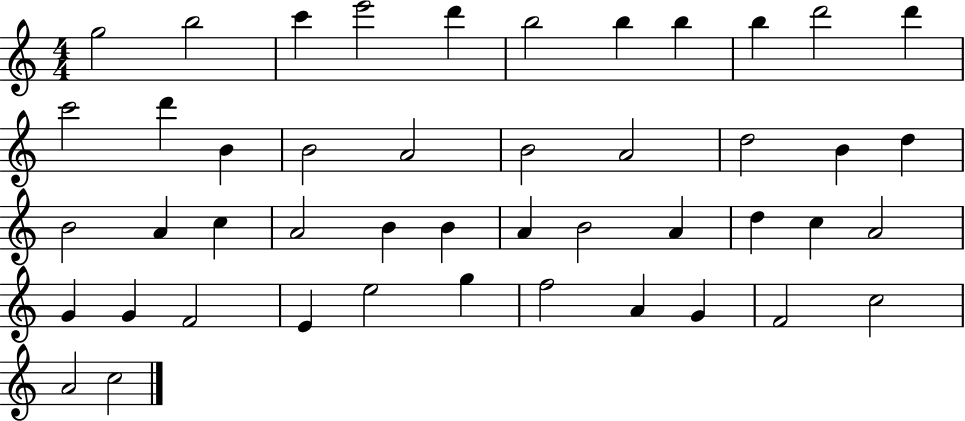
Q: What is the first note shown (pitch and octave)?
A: G5